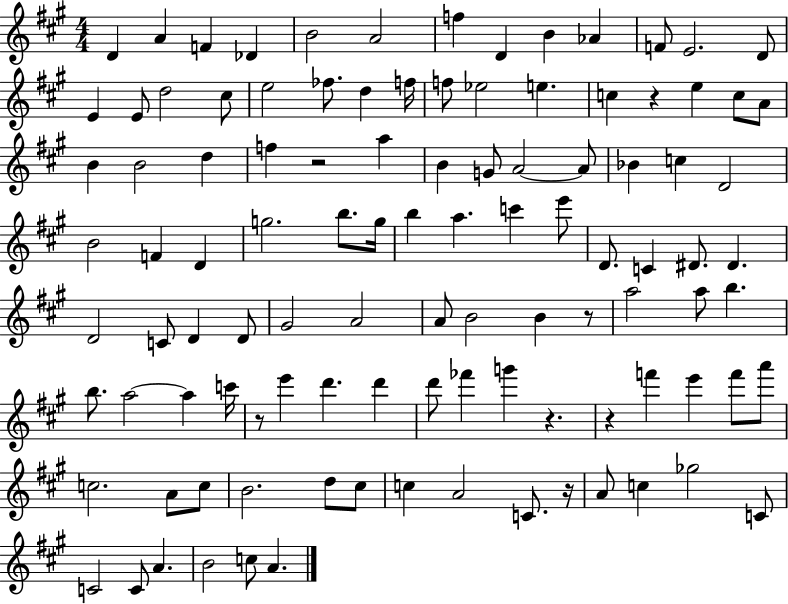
{
  \clef treble
  \numericTimeSignature
  \time 4/4
  \key a \major
  d'4 a'4 f'4 des'4 | b'2 a'2 | f''4 d'4 b'4 aes'4 | f'8 e'2. d'8 | \break e'4 e'8 d''2 cis''8 | e''2 fes''8. d''4 f''16 | f''8 ees''2 e''4. | c''4 r4 e''4 c''8 a'8 | \break b'4 b'2 d''4 | f''4 r2 a''4 | b'4 g'8 a'2~ a'8 | bes'4 c''4 d'2 | \break b'2 f'4 d'4 | g''2. b''8. g''16 | b''4 a''4. c'''4 e'''8 | d'8. c'4 dis'8. dis'4. | \break d'2 c'8 d'4 d'8 | gis'2 a'2 | a'8 b'2 b'4 r8 | a''2 a''8 b''4. | \break b''8. a''2~ a''4 c'''16 | r8 e'''4 d'''4. d'''4 | d'''8 fes'''4 g'''4 r4. | r4 f'''4 e'''4 f'''8 a'''8 | \break c''2. a'8 c''8 | b'2. d''8 cis''8 | c''4 a'2 c'8. r16 | a'8 c''4 ges''2 c'8 | \break c'2 c'8 a'4. | b'2 c''8 a'4. | \bar "|."
}